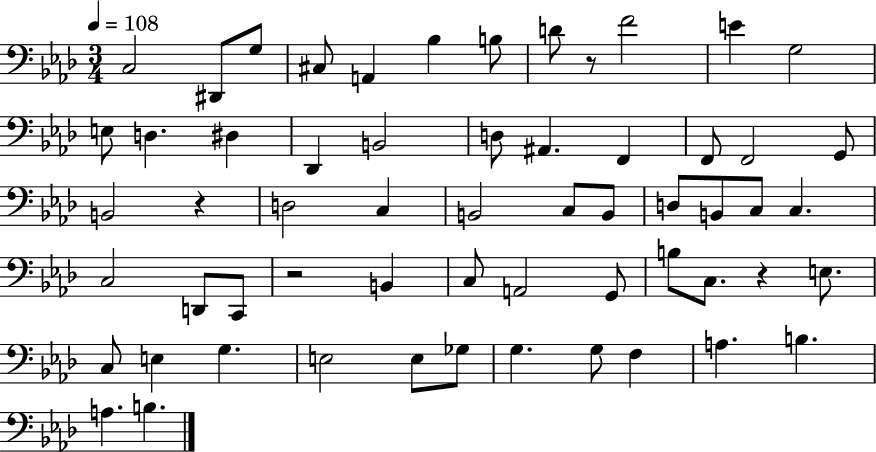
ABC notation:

X:1
T:
M:3/4
L:1/8
Q:1/4=108
K:Ab clef=bass
C,4 ^D,, G, | ^C, =A,,2 B,2 =B, | =D z F4 | =E2 G,4 |
=E, =D,3 ^D,2 | D,,2 =B,,4 | =D, ^A,,3 F,,2 | F,, F,,4 G,, |
=B,,4 z2 | =D,4 C,2 | =B,,4 C, =B,, | =D, =B,, C, C,3 |
C,4 =D,, C,, | z4 =B,,2 | C, =A,,4 G,, | =B, C,3/2 z2 =E,3/2 |
C, =E,2 G,3 | =E,4 =E, _G, | G,3 G, F,2 | =A,3 =B,3 |
=A,3 =B,3 |]